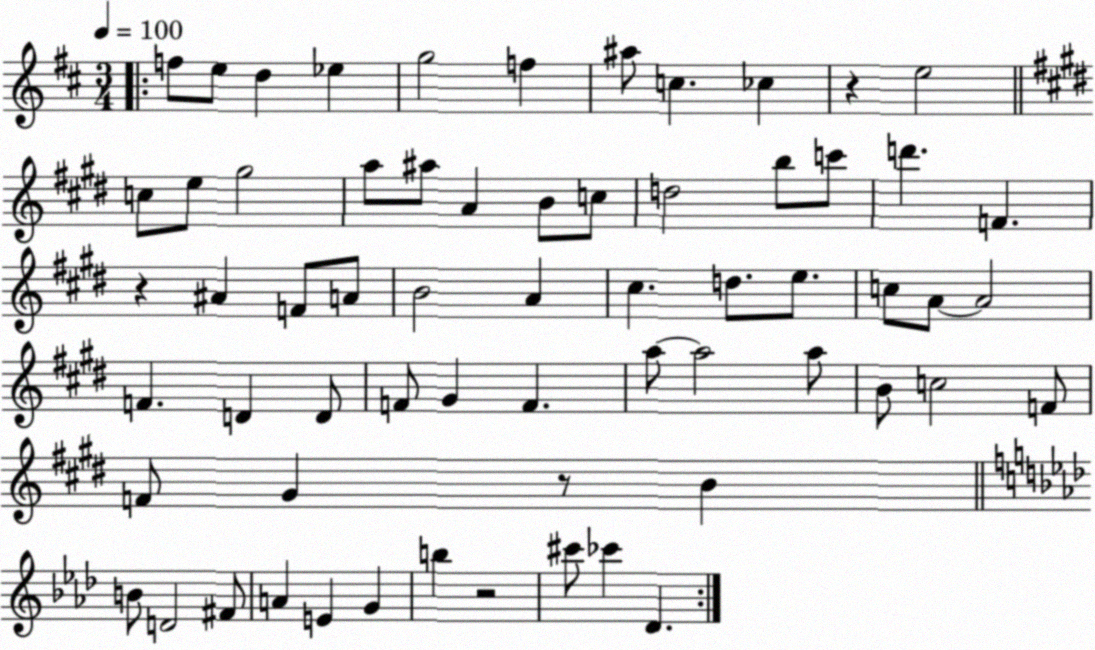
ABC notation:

X:1
T:
M:3/4
L:1/8
Q:1/4=100
K:D
|: =f e d2 _e2 | g4 =f2 | ^a =c3 _c2 | z2 e4 ||
K:E
=c e g4 | a ^a =A2 B =c | =d4 b =c' | =d'3 =F3 |
z2 ^A2 =F =A | B4 A2 | c3 =d3/2 e3/2 | =c A- A4 |
=F3 =D2 =D | =F G2 =F3 | a- a4 a | B =c4 =F |
=F G2 z B2 ||
K:Fm
=B =D4 ^F | =A2 =E2 G2 | =b2 z4 | ^c' _c'2 D3 :|